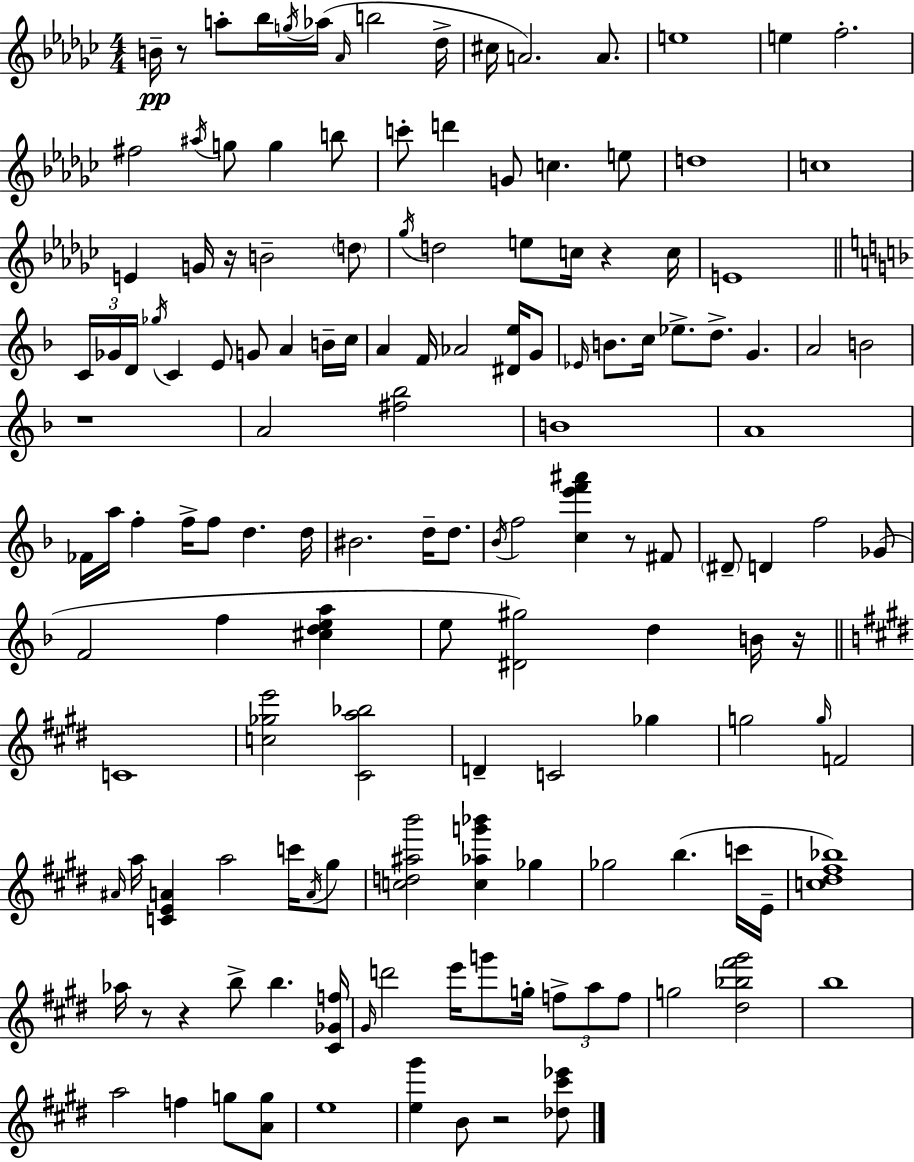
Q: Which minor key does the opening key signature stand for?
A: Eb minor